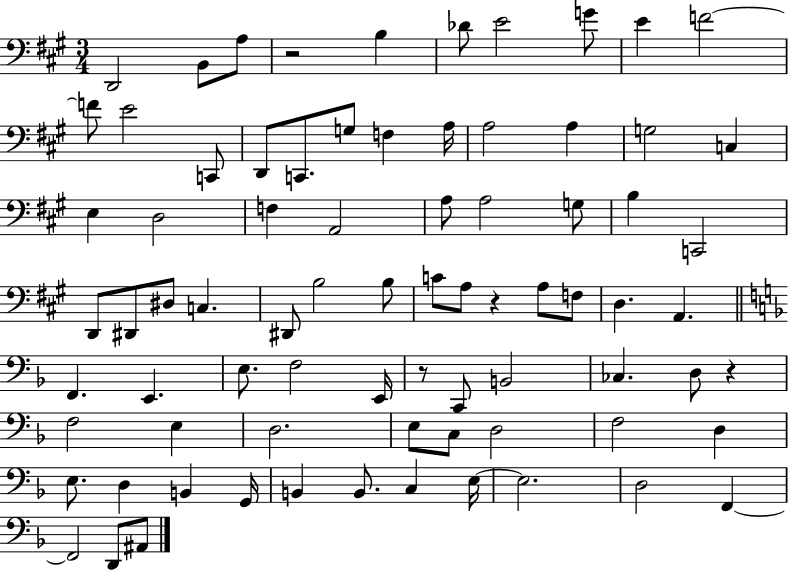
{
  \clef bass
  \numericTimeSignature
  \time 3/4
  \key a \major
  d,2 b,8 a8 | r2 b4 | des'8 e'2 g'8 | e'4 f'2~ | \break f'8 e'2 c,8 | d,8 c,8. g8 f4 a16 | a2 a4 | g2 c4 | \break e4 d2 | f4 a,2 | a8 a2 g8 | b4 c,2 | \break d,8 dis,8 dis8 c4. | dis,8 b2 b8 | c'8 a8 r4 a8 f8 | d4. a,4. | \break \bar "||" \break \key f \major f,4. e,4. | e8. f2 e,16 | r8 c,8 b,2 | ces4. d8 r4 | \break f2 e4 | d2. | e8 c8 d2 | f2 d4 | \break e8. d4 b,4 g,16 | b,4 b,8. c4 e16~ | e2. | d2 f,4~ | \break f,2 d,8 ais,8 | \bar "|."
}